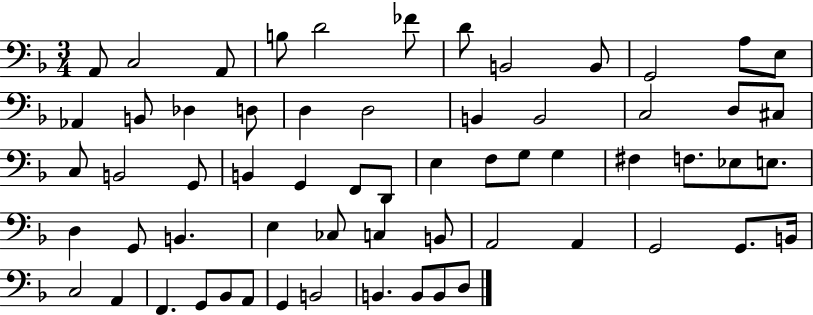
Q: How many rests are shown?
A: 0